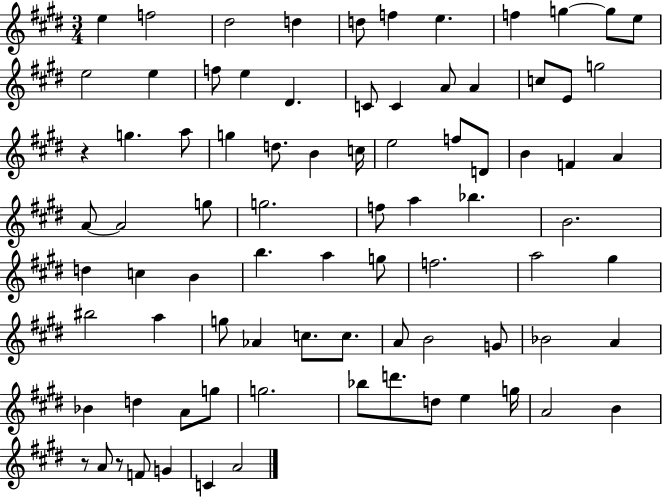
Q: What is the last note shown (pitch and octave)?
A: A4